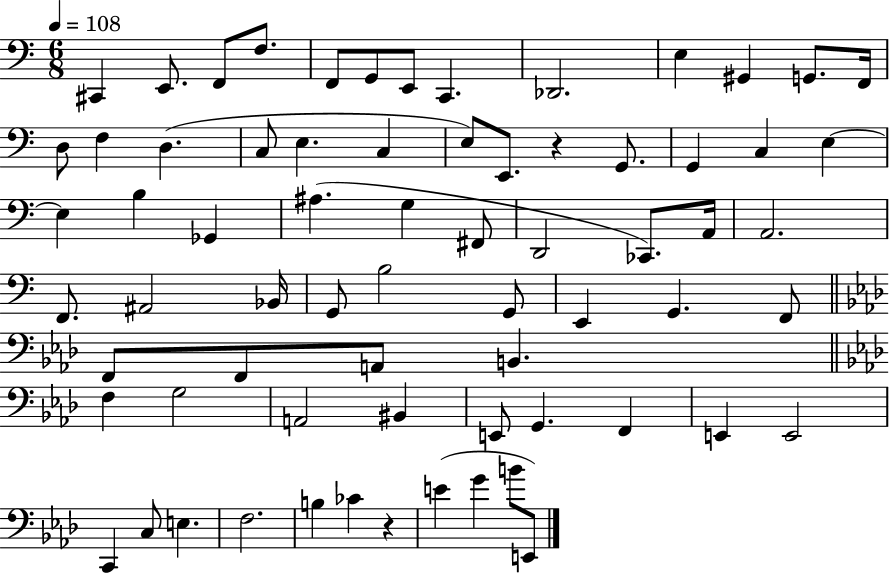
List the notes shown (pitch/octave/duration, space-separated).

C#2/q E2/e. F2/e F3/e. F2/e G2/e E2/e C2/q. Db2/h. E3/q G#2/q G2/e. F2/s D3/e F3/q D3/q. C3/e E3/q. C3/q E3/e E2/e. R/q G2/e. G2/q C3/q E3/q E3/q B3/q Gb2/q A#3/q. G3/q F#2/e D2/h Cb2/e. A2/s A2/h. F2/e. A#2/h Bb2/s G2/e B3/h G2/e E2/q G2/q. F2/e F2/e F2/e A2/e B2/q. F3/q G3/h A2/h B#2/q E2/e G2/q. F2/q E2/q E2/h C2/q C3/e E3/q. F3/h. B3/q Cb4/q R/q E4/q G4/q B4/e E2/e